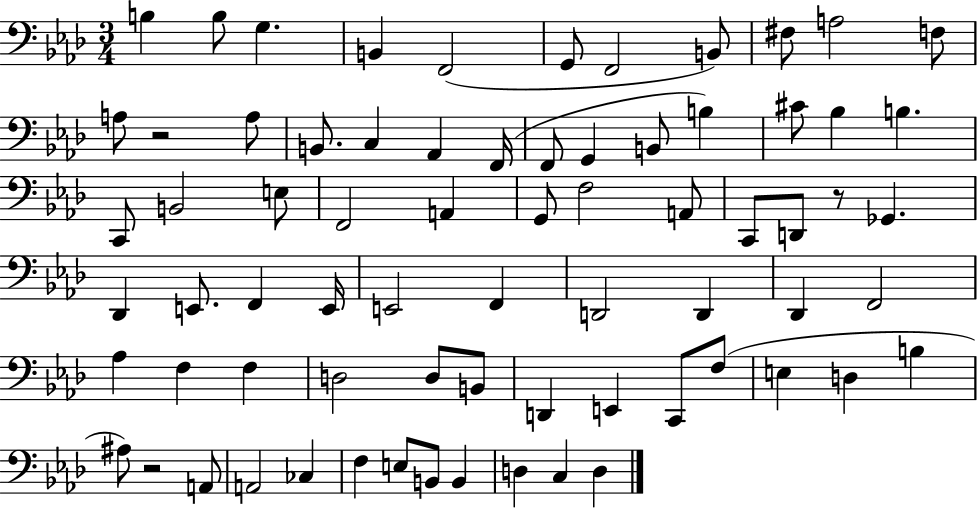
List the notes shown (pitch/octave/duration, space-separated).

B3/q B3/e G3/q. B2/q F2/h G2/e F2/h B2/e F#3/e A3/h F3/e A3/e R/h A3/e B2/e. C3/q Ab2/q F2/s F2/e G2/q B2/e B3/q C#4/e Bb3/q B3/q. C2/e B2/h E3/e F2/h A2/q G2/e F3/h A2/e C2/e D2/e R/e Gb2/q. Db2/q E2/e. F2/q E2/s E2/h F2/q D2/h D2/q Db2/q F2/h Ab3/q F3/q F3/q D3/h D3/e B2/e D2/q E2/q C2/e F3/e E3/q D3/q B3/q A#3/e R/h A2/e A2/h Cb3/q F3/q E3/e B2/e B2/q D3/q C3/q D3/q